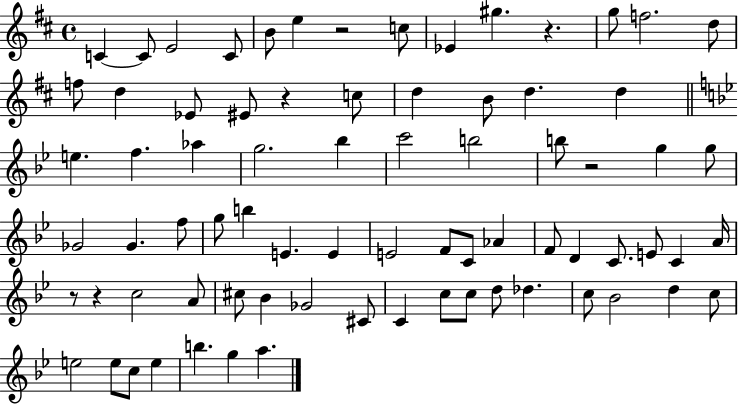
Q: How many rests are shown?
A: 6